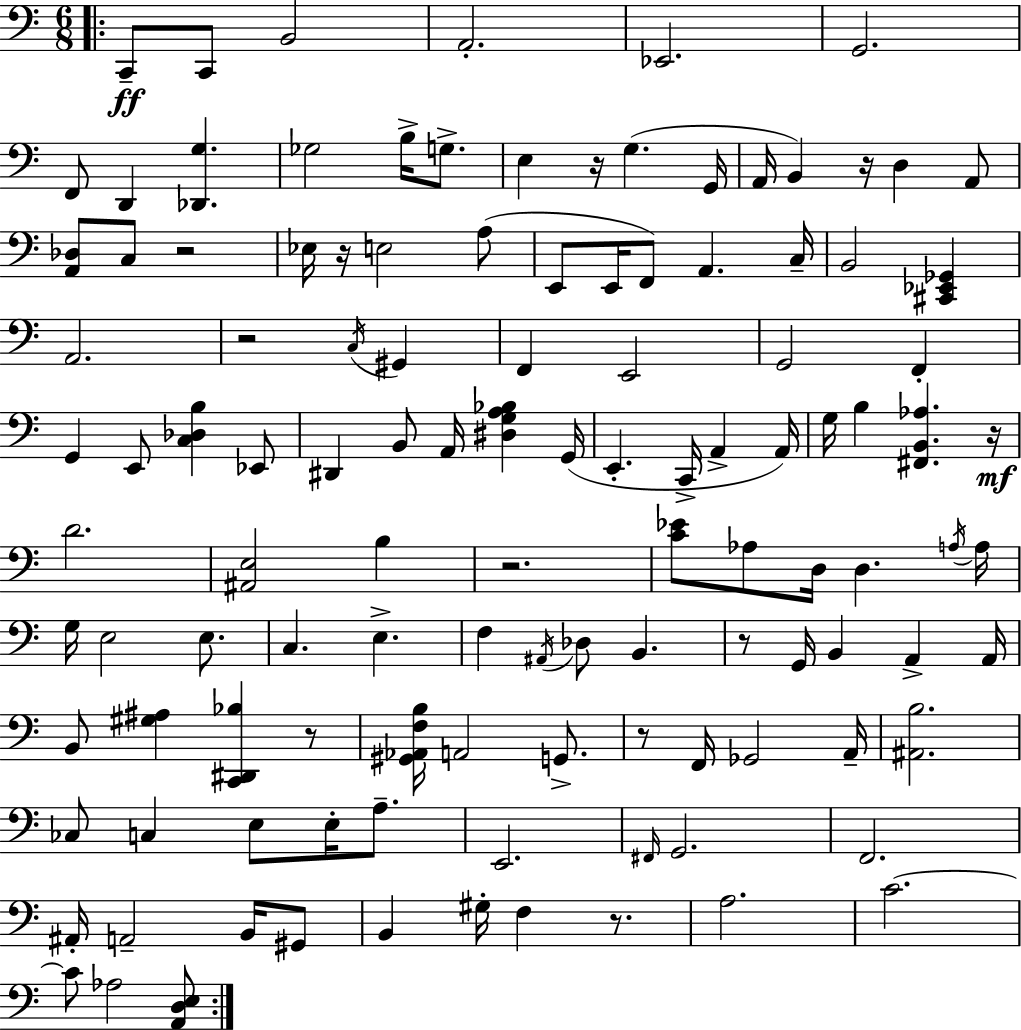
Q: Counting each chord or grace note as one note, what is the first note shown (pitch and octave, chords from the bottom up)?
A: C2